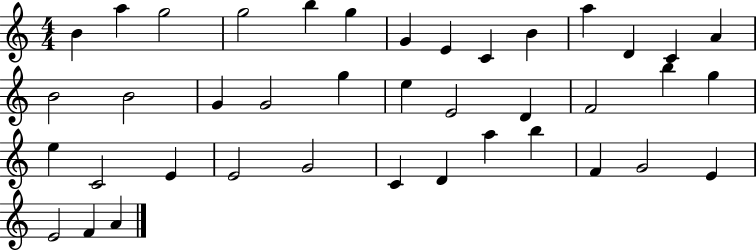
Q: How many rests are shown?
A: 0